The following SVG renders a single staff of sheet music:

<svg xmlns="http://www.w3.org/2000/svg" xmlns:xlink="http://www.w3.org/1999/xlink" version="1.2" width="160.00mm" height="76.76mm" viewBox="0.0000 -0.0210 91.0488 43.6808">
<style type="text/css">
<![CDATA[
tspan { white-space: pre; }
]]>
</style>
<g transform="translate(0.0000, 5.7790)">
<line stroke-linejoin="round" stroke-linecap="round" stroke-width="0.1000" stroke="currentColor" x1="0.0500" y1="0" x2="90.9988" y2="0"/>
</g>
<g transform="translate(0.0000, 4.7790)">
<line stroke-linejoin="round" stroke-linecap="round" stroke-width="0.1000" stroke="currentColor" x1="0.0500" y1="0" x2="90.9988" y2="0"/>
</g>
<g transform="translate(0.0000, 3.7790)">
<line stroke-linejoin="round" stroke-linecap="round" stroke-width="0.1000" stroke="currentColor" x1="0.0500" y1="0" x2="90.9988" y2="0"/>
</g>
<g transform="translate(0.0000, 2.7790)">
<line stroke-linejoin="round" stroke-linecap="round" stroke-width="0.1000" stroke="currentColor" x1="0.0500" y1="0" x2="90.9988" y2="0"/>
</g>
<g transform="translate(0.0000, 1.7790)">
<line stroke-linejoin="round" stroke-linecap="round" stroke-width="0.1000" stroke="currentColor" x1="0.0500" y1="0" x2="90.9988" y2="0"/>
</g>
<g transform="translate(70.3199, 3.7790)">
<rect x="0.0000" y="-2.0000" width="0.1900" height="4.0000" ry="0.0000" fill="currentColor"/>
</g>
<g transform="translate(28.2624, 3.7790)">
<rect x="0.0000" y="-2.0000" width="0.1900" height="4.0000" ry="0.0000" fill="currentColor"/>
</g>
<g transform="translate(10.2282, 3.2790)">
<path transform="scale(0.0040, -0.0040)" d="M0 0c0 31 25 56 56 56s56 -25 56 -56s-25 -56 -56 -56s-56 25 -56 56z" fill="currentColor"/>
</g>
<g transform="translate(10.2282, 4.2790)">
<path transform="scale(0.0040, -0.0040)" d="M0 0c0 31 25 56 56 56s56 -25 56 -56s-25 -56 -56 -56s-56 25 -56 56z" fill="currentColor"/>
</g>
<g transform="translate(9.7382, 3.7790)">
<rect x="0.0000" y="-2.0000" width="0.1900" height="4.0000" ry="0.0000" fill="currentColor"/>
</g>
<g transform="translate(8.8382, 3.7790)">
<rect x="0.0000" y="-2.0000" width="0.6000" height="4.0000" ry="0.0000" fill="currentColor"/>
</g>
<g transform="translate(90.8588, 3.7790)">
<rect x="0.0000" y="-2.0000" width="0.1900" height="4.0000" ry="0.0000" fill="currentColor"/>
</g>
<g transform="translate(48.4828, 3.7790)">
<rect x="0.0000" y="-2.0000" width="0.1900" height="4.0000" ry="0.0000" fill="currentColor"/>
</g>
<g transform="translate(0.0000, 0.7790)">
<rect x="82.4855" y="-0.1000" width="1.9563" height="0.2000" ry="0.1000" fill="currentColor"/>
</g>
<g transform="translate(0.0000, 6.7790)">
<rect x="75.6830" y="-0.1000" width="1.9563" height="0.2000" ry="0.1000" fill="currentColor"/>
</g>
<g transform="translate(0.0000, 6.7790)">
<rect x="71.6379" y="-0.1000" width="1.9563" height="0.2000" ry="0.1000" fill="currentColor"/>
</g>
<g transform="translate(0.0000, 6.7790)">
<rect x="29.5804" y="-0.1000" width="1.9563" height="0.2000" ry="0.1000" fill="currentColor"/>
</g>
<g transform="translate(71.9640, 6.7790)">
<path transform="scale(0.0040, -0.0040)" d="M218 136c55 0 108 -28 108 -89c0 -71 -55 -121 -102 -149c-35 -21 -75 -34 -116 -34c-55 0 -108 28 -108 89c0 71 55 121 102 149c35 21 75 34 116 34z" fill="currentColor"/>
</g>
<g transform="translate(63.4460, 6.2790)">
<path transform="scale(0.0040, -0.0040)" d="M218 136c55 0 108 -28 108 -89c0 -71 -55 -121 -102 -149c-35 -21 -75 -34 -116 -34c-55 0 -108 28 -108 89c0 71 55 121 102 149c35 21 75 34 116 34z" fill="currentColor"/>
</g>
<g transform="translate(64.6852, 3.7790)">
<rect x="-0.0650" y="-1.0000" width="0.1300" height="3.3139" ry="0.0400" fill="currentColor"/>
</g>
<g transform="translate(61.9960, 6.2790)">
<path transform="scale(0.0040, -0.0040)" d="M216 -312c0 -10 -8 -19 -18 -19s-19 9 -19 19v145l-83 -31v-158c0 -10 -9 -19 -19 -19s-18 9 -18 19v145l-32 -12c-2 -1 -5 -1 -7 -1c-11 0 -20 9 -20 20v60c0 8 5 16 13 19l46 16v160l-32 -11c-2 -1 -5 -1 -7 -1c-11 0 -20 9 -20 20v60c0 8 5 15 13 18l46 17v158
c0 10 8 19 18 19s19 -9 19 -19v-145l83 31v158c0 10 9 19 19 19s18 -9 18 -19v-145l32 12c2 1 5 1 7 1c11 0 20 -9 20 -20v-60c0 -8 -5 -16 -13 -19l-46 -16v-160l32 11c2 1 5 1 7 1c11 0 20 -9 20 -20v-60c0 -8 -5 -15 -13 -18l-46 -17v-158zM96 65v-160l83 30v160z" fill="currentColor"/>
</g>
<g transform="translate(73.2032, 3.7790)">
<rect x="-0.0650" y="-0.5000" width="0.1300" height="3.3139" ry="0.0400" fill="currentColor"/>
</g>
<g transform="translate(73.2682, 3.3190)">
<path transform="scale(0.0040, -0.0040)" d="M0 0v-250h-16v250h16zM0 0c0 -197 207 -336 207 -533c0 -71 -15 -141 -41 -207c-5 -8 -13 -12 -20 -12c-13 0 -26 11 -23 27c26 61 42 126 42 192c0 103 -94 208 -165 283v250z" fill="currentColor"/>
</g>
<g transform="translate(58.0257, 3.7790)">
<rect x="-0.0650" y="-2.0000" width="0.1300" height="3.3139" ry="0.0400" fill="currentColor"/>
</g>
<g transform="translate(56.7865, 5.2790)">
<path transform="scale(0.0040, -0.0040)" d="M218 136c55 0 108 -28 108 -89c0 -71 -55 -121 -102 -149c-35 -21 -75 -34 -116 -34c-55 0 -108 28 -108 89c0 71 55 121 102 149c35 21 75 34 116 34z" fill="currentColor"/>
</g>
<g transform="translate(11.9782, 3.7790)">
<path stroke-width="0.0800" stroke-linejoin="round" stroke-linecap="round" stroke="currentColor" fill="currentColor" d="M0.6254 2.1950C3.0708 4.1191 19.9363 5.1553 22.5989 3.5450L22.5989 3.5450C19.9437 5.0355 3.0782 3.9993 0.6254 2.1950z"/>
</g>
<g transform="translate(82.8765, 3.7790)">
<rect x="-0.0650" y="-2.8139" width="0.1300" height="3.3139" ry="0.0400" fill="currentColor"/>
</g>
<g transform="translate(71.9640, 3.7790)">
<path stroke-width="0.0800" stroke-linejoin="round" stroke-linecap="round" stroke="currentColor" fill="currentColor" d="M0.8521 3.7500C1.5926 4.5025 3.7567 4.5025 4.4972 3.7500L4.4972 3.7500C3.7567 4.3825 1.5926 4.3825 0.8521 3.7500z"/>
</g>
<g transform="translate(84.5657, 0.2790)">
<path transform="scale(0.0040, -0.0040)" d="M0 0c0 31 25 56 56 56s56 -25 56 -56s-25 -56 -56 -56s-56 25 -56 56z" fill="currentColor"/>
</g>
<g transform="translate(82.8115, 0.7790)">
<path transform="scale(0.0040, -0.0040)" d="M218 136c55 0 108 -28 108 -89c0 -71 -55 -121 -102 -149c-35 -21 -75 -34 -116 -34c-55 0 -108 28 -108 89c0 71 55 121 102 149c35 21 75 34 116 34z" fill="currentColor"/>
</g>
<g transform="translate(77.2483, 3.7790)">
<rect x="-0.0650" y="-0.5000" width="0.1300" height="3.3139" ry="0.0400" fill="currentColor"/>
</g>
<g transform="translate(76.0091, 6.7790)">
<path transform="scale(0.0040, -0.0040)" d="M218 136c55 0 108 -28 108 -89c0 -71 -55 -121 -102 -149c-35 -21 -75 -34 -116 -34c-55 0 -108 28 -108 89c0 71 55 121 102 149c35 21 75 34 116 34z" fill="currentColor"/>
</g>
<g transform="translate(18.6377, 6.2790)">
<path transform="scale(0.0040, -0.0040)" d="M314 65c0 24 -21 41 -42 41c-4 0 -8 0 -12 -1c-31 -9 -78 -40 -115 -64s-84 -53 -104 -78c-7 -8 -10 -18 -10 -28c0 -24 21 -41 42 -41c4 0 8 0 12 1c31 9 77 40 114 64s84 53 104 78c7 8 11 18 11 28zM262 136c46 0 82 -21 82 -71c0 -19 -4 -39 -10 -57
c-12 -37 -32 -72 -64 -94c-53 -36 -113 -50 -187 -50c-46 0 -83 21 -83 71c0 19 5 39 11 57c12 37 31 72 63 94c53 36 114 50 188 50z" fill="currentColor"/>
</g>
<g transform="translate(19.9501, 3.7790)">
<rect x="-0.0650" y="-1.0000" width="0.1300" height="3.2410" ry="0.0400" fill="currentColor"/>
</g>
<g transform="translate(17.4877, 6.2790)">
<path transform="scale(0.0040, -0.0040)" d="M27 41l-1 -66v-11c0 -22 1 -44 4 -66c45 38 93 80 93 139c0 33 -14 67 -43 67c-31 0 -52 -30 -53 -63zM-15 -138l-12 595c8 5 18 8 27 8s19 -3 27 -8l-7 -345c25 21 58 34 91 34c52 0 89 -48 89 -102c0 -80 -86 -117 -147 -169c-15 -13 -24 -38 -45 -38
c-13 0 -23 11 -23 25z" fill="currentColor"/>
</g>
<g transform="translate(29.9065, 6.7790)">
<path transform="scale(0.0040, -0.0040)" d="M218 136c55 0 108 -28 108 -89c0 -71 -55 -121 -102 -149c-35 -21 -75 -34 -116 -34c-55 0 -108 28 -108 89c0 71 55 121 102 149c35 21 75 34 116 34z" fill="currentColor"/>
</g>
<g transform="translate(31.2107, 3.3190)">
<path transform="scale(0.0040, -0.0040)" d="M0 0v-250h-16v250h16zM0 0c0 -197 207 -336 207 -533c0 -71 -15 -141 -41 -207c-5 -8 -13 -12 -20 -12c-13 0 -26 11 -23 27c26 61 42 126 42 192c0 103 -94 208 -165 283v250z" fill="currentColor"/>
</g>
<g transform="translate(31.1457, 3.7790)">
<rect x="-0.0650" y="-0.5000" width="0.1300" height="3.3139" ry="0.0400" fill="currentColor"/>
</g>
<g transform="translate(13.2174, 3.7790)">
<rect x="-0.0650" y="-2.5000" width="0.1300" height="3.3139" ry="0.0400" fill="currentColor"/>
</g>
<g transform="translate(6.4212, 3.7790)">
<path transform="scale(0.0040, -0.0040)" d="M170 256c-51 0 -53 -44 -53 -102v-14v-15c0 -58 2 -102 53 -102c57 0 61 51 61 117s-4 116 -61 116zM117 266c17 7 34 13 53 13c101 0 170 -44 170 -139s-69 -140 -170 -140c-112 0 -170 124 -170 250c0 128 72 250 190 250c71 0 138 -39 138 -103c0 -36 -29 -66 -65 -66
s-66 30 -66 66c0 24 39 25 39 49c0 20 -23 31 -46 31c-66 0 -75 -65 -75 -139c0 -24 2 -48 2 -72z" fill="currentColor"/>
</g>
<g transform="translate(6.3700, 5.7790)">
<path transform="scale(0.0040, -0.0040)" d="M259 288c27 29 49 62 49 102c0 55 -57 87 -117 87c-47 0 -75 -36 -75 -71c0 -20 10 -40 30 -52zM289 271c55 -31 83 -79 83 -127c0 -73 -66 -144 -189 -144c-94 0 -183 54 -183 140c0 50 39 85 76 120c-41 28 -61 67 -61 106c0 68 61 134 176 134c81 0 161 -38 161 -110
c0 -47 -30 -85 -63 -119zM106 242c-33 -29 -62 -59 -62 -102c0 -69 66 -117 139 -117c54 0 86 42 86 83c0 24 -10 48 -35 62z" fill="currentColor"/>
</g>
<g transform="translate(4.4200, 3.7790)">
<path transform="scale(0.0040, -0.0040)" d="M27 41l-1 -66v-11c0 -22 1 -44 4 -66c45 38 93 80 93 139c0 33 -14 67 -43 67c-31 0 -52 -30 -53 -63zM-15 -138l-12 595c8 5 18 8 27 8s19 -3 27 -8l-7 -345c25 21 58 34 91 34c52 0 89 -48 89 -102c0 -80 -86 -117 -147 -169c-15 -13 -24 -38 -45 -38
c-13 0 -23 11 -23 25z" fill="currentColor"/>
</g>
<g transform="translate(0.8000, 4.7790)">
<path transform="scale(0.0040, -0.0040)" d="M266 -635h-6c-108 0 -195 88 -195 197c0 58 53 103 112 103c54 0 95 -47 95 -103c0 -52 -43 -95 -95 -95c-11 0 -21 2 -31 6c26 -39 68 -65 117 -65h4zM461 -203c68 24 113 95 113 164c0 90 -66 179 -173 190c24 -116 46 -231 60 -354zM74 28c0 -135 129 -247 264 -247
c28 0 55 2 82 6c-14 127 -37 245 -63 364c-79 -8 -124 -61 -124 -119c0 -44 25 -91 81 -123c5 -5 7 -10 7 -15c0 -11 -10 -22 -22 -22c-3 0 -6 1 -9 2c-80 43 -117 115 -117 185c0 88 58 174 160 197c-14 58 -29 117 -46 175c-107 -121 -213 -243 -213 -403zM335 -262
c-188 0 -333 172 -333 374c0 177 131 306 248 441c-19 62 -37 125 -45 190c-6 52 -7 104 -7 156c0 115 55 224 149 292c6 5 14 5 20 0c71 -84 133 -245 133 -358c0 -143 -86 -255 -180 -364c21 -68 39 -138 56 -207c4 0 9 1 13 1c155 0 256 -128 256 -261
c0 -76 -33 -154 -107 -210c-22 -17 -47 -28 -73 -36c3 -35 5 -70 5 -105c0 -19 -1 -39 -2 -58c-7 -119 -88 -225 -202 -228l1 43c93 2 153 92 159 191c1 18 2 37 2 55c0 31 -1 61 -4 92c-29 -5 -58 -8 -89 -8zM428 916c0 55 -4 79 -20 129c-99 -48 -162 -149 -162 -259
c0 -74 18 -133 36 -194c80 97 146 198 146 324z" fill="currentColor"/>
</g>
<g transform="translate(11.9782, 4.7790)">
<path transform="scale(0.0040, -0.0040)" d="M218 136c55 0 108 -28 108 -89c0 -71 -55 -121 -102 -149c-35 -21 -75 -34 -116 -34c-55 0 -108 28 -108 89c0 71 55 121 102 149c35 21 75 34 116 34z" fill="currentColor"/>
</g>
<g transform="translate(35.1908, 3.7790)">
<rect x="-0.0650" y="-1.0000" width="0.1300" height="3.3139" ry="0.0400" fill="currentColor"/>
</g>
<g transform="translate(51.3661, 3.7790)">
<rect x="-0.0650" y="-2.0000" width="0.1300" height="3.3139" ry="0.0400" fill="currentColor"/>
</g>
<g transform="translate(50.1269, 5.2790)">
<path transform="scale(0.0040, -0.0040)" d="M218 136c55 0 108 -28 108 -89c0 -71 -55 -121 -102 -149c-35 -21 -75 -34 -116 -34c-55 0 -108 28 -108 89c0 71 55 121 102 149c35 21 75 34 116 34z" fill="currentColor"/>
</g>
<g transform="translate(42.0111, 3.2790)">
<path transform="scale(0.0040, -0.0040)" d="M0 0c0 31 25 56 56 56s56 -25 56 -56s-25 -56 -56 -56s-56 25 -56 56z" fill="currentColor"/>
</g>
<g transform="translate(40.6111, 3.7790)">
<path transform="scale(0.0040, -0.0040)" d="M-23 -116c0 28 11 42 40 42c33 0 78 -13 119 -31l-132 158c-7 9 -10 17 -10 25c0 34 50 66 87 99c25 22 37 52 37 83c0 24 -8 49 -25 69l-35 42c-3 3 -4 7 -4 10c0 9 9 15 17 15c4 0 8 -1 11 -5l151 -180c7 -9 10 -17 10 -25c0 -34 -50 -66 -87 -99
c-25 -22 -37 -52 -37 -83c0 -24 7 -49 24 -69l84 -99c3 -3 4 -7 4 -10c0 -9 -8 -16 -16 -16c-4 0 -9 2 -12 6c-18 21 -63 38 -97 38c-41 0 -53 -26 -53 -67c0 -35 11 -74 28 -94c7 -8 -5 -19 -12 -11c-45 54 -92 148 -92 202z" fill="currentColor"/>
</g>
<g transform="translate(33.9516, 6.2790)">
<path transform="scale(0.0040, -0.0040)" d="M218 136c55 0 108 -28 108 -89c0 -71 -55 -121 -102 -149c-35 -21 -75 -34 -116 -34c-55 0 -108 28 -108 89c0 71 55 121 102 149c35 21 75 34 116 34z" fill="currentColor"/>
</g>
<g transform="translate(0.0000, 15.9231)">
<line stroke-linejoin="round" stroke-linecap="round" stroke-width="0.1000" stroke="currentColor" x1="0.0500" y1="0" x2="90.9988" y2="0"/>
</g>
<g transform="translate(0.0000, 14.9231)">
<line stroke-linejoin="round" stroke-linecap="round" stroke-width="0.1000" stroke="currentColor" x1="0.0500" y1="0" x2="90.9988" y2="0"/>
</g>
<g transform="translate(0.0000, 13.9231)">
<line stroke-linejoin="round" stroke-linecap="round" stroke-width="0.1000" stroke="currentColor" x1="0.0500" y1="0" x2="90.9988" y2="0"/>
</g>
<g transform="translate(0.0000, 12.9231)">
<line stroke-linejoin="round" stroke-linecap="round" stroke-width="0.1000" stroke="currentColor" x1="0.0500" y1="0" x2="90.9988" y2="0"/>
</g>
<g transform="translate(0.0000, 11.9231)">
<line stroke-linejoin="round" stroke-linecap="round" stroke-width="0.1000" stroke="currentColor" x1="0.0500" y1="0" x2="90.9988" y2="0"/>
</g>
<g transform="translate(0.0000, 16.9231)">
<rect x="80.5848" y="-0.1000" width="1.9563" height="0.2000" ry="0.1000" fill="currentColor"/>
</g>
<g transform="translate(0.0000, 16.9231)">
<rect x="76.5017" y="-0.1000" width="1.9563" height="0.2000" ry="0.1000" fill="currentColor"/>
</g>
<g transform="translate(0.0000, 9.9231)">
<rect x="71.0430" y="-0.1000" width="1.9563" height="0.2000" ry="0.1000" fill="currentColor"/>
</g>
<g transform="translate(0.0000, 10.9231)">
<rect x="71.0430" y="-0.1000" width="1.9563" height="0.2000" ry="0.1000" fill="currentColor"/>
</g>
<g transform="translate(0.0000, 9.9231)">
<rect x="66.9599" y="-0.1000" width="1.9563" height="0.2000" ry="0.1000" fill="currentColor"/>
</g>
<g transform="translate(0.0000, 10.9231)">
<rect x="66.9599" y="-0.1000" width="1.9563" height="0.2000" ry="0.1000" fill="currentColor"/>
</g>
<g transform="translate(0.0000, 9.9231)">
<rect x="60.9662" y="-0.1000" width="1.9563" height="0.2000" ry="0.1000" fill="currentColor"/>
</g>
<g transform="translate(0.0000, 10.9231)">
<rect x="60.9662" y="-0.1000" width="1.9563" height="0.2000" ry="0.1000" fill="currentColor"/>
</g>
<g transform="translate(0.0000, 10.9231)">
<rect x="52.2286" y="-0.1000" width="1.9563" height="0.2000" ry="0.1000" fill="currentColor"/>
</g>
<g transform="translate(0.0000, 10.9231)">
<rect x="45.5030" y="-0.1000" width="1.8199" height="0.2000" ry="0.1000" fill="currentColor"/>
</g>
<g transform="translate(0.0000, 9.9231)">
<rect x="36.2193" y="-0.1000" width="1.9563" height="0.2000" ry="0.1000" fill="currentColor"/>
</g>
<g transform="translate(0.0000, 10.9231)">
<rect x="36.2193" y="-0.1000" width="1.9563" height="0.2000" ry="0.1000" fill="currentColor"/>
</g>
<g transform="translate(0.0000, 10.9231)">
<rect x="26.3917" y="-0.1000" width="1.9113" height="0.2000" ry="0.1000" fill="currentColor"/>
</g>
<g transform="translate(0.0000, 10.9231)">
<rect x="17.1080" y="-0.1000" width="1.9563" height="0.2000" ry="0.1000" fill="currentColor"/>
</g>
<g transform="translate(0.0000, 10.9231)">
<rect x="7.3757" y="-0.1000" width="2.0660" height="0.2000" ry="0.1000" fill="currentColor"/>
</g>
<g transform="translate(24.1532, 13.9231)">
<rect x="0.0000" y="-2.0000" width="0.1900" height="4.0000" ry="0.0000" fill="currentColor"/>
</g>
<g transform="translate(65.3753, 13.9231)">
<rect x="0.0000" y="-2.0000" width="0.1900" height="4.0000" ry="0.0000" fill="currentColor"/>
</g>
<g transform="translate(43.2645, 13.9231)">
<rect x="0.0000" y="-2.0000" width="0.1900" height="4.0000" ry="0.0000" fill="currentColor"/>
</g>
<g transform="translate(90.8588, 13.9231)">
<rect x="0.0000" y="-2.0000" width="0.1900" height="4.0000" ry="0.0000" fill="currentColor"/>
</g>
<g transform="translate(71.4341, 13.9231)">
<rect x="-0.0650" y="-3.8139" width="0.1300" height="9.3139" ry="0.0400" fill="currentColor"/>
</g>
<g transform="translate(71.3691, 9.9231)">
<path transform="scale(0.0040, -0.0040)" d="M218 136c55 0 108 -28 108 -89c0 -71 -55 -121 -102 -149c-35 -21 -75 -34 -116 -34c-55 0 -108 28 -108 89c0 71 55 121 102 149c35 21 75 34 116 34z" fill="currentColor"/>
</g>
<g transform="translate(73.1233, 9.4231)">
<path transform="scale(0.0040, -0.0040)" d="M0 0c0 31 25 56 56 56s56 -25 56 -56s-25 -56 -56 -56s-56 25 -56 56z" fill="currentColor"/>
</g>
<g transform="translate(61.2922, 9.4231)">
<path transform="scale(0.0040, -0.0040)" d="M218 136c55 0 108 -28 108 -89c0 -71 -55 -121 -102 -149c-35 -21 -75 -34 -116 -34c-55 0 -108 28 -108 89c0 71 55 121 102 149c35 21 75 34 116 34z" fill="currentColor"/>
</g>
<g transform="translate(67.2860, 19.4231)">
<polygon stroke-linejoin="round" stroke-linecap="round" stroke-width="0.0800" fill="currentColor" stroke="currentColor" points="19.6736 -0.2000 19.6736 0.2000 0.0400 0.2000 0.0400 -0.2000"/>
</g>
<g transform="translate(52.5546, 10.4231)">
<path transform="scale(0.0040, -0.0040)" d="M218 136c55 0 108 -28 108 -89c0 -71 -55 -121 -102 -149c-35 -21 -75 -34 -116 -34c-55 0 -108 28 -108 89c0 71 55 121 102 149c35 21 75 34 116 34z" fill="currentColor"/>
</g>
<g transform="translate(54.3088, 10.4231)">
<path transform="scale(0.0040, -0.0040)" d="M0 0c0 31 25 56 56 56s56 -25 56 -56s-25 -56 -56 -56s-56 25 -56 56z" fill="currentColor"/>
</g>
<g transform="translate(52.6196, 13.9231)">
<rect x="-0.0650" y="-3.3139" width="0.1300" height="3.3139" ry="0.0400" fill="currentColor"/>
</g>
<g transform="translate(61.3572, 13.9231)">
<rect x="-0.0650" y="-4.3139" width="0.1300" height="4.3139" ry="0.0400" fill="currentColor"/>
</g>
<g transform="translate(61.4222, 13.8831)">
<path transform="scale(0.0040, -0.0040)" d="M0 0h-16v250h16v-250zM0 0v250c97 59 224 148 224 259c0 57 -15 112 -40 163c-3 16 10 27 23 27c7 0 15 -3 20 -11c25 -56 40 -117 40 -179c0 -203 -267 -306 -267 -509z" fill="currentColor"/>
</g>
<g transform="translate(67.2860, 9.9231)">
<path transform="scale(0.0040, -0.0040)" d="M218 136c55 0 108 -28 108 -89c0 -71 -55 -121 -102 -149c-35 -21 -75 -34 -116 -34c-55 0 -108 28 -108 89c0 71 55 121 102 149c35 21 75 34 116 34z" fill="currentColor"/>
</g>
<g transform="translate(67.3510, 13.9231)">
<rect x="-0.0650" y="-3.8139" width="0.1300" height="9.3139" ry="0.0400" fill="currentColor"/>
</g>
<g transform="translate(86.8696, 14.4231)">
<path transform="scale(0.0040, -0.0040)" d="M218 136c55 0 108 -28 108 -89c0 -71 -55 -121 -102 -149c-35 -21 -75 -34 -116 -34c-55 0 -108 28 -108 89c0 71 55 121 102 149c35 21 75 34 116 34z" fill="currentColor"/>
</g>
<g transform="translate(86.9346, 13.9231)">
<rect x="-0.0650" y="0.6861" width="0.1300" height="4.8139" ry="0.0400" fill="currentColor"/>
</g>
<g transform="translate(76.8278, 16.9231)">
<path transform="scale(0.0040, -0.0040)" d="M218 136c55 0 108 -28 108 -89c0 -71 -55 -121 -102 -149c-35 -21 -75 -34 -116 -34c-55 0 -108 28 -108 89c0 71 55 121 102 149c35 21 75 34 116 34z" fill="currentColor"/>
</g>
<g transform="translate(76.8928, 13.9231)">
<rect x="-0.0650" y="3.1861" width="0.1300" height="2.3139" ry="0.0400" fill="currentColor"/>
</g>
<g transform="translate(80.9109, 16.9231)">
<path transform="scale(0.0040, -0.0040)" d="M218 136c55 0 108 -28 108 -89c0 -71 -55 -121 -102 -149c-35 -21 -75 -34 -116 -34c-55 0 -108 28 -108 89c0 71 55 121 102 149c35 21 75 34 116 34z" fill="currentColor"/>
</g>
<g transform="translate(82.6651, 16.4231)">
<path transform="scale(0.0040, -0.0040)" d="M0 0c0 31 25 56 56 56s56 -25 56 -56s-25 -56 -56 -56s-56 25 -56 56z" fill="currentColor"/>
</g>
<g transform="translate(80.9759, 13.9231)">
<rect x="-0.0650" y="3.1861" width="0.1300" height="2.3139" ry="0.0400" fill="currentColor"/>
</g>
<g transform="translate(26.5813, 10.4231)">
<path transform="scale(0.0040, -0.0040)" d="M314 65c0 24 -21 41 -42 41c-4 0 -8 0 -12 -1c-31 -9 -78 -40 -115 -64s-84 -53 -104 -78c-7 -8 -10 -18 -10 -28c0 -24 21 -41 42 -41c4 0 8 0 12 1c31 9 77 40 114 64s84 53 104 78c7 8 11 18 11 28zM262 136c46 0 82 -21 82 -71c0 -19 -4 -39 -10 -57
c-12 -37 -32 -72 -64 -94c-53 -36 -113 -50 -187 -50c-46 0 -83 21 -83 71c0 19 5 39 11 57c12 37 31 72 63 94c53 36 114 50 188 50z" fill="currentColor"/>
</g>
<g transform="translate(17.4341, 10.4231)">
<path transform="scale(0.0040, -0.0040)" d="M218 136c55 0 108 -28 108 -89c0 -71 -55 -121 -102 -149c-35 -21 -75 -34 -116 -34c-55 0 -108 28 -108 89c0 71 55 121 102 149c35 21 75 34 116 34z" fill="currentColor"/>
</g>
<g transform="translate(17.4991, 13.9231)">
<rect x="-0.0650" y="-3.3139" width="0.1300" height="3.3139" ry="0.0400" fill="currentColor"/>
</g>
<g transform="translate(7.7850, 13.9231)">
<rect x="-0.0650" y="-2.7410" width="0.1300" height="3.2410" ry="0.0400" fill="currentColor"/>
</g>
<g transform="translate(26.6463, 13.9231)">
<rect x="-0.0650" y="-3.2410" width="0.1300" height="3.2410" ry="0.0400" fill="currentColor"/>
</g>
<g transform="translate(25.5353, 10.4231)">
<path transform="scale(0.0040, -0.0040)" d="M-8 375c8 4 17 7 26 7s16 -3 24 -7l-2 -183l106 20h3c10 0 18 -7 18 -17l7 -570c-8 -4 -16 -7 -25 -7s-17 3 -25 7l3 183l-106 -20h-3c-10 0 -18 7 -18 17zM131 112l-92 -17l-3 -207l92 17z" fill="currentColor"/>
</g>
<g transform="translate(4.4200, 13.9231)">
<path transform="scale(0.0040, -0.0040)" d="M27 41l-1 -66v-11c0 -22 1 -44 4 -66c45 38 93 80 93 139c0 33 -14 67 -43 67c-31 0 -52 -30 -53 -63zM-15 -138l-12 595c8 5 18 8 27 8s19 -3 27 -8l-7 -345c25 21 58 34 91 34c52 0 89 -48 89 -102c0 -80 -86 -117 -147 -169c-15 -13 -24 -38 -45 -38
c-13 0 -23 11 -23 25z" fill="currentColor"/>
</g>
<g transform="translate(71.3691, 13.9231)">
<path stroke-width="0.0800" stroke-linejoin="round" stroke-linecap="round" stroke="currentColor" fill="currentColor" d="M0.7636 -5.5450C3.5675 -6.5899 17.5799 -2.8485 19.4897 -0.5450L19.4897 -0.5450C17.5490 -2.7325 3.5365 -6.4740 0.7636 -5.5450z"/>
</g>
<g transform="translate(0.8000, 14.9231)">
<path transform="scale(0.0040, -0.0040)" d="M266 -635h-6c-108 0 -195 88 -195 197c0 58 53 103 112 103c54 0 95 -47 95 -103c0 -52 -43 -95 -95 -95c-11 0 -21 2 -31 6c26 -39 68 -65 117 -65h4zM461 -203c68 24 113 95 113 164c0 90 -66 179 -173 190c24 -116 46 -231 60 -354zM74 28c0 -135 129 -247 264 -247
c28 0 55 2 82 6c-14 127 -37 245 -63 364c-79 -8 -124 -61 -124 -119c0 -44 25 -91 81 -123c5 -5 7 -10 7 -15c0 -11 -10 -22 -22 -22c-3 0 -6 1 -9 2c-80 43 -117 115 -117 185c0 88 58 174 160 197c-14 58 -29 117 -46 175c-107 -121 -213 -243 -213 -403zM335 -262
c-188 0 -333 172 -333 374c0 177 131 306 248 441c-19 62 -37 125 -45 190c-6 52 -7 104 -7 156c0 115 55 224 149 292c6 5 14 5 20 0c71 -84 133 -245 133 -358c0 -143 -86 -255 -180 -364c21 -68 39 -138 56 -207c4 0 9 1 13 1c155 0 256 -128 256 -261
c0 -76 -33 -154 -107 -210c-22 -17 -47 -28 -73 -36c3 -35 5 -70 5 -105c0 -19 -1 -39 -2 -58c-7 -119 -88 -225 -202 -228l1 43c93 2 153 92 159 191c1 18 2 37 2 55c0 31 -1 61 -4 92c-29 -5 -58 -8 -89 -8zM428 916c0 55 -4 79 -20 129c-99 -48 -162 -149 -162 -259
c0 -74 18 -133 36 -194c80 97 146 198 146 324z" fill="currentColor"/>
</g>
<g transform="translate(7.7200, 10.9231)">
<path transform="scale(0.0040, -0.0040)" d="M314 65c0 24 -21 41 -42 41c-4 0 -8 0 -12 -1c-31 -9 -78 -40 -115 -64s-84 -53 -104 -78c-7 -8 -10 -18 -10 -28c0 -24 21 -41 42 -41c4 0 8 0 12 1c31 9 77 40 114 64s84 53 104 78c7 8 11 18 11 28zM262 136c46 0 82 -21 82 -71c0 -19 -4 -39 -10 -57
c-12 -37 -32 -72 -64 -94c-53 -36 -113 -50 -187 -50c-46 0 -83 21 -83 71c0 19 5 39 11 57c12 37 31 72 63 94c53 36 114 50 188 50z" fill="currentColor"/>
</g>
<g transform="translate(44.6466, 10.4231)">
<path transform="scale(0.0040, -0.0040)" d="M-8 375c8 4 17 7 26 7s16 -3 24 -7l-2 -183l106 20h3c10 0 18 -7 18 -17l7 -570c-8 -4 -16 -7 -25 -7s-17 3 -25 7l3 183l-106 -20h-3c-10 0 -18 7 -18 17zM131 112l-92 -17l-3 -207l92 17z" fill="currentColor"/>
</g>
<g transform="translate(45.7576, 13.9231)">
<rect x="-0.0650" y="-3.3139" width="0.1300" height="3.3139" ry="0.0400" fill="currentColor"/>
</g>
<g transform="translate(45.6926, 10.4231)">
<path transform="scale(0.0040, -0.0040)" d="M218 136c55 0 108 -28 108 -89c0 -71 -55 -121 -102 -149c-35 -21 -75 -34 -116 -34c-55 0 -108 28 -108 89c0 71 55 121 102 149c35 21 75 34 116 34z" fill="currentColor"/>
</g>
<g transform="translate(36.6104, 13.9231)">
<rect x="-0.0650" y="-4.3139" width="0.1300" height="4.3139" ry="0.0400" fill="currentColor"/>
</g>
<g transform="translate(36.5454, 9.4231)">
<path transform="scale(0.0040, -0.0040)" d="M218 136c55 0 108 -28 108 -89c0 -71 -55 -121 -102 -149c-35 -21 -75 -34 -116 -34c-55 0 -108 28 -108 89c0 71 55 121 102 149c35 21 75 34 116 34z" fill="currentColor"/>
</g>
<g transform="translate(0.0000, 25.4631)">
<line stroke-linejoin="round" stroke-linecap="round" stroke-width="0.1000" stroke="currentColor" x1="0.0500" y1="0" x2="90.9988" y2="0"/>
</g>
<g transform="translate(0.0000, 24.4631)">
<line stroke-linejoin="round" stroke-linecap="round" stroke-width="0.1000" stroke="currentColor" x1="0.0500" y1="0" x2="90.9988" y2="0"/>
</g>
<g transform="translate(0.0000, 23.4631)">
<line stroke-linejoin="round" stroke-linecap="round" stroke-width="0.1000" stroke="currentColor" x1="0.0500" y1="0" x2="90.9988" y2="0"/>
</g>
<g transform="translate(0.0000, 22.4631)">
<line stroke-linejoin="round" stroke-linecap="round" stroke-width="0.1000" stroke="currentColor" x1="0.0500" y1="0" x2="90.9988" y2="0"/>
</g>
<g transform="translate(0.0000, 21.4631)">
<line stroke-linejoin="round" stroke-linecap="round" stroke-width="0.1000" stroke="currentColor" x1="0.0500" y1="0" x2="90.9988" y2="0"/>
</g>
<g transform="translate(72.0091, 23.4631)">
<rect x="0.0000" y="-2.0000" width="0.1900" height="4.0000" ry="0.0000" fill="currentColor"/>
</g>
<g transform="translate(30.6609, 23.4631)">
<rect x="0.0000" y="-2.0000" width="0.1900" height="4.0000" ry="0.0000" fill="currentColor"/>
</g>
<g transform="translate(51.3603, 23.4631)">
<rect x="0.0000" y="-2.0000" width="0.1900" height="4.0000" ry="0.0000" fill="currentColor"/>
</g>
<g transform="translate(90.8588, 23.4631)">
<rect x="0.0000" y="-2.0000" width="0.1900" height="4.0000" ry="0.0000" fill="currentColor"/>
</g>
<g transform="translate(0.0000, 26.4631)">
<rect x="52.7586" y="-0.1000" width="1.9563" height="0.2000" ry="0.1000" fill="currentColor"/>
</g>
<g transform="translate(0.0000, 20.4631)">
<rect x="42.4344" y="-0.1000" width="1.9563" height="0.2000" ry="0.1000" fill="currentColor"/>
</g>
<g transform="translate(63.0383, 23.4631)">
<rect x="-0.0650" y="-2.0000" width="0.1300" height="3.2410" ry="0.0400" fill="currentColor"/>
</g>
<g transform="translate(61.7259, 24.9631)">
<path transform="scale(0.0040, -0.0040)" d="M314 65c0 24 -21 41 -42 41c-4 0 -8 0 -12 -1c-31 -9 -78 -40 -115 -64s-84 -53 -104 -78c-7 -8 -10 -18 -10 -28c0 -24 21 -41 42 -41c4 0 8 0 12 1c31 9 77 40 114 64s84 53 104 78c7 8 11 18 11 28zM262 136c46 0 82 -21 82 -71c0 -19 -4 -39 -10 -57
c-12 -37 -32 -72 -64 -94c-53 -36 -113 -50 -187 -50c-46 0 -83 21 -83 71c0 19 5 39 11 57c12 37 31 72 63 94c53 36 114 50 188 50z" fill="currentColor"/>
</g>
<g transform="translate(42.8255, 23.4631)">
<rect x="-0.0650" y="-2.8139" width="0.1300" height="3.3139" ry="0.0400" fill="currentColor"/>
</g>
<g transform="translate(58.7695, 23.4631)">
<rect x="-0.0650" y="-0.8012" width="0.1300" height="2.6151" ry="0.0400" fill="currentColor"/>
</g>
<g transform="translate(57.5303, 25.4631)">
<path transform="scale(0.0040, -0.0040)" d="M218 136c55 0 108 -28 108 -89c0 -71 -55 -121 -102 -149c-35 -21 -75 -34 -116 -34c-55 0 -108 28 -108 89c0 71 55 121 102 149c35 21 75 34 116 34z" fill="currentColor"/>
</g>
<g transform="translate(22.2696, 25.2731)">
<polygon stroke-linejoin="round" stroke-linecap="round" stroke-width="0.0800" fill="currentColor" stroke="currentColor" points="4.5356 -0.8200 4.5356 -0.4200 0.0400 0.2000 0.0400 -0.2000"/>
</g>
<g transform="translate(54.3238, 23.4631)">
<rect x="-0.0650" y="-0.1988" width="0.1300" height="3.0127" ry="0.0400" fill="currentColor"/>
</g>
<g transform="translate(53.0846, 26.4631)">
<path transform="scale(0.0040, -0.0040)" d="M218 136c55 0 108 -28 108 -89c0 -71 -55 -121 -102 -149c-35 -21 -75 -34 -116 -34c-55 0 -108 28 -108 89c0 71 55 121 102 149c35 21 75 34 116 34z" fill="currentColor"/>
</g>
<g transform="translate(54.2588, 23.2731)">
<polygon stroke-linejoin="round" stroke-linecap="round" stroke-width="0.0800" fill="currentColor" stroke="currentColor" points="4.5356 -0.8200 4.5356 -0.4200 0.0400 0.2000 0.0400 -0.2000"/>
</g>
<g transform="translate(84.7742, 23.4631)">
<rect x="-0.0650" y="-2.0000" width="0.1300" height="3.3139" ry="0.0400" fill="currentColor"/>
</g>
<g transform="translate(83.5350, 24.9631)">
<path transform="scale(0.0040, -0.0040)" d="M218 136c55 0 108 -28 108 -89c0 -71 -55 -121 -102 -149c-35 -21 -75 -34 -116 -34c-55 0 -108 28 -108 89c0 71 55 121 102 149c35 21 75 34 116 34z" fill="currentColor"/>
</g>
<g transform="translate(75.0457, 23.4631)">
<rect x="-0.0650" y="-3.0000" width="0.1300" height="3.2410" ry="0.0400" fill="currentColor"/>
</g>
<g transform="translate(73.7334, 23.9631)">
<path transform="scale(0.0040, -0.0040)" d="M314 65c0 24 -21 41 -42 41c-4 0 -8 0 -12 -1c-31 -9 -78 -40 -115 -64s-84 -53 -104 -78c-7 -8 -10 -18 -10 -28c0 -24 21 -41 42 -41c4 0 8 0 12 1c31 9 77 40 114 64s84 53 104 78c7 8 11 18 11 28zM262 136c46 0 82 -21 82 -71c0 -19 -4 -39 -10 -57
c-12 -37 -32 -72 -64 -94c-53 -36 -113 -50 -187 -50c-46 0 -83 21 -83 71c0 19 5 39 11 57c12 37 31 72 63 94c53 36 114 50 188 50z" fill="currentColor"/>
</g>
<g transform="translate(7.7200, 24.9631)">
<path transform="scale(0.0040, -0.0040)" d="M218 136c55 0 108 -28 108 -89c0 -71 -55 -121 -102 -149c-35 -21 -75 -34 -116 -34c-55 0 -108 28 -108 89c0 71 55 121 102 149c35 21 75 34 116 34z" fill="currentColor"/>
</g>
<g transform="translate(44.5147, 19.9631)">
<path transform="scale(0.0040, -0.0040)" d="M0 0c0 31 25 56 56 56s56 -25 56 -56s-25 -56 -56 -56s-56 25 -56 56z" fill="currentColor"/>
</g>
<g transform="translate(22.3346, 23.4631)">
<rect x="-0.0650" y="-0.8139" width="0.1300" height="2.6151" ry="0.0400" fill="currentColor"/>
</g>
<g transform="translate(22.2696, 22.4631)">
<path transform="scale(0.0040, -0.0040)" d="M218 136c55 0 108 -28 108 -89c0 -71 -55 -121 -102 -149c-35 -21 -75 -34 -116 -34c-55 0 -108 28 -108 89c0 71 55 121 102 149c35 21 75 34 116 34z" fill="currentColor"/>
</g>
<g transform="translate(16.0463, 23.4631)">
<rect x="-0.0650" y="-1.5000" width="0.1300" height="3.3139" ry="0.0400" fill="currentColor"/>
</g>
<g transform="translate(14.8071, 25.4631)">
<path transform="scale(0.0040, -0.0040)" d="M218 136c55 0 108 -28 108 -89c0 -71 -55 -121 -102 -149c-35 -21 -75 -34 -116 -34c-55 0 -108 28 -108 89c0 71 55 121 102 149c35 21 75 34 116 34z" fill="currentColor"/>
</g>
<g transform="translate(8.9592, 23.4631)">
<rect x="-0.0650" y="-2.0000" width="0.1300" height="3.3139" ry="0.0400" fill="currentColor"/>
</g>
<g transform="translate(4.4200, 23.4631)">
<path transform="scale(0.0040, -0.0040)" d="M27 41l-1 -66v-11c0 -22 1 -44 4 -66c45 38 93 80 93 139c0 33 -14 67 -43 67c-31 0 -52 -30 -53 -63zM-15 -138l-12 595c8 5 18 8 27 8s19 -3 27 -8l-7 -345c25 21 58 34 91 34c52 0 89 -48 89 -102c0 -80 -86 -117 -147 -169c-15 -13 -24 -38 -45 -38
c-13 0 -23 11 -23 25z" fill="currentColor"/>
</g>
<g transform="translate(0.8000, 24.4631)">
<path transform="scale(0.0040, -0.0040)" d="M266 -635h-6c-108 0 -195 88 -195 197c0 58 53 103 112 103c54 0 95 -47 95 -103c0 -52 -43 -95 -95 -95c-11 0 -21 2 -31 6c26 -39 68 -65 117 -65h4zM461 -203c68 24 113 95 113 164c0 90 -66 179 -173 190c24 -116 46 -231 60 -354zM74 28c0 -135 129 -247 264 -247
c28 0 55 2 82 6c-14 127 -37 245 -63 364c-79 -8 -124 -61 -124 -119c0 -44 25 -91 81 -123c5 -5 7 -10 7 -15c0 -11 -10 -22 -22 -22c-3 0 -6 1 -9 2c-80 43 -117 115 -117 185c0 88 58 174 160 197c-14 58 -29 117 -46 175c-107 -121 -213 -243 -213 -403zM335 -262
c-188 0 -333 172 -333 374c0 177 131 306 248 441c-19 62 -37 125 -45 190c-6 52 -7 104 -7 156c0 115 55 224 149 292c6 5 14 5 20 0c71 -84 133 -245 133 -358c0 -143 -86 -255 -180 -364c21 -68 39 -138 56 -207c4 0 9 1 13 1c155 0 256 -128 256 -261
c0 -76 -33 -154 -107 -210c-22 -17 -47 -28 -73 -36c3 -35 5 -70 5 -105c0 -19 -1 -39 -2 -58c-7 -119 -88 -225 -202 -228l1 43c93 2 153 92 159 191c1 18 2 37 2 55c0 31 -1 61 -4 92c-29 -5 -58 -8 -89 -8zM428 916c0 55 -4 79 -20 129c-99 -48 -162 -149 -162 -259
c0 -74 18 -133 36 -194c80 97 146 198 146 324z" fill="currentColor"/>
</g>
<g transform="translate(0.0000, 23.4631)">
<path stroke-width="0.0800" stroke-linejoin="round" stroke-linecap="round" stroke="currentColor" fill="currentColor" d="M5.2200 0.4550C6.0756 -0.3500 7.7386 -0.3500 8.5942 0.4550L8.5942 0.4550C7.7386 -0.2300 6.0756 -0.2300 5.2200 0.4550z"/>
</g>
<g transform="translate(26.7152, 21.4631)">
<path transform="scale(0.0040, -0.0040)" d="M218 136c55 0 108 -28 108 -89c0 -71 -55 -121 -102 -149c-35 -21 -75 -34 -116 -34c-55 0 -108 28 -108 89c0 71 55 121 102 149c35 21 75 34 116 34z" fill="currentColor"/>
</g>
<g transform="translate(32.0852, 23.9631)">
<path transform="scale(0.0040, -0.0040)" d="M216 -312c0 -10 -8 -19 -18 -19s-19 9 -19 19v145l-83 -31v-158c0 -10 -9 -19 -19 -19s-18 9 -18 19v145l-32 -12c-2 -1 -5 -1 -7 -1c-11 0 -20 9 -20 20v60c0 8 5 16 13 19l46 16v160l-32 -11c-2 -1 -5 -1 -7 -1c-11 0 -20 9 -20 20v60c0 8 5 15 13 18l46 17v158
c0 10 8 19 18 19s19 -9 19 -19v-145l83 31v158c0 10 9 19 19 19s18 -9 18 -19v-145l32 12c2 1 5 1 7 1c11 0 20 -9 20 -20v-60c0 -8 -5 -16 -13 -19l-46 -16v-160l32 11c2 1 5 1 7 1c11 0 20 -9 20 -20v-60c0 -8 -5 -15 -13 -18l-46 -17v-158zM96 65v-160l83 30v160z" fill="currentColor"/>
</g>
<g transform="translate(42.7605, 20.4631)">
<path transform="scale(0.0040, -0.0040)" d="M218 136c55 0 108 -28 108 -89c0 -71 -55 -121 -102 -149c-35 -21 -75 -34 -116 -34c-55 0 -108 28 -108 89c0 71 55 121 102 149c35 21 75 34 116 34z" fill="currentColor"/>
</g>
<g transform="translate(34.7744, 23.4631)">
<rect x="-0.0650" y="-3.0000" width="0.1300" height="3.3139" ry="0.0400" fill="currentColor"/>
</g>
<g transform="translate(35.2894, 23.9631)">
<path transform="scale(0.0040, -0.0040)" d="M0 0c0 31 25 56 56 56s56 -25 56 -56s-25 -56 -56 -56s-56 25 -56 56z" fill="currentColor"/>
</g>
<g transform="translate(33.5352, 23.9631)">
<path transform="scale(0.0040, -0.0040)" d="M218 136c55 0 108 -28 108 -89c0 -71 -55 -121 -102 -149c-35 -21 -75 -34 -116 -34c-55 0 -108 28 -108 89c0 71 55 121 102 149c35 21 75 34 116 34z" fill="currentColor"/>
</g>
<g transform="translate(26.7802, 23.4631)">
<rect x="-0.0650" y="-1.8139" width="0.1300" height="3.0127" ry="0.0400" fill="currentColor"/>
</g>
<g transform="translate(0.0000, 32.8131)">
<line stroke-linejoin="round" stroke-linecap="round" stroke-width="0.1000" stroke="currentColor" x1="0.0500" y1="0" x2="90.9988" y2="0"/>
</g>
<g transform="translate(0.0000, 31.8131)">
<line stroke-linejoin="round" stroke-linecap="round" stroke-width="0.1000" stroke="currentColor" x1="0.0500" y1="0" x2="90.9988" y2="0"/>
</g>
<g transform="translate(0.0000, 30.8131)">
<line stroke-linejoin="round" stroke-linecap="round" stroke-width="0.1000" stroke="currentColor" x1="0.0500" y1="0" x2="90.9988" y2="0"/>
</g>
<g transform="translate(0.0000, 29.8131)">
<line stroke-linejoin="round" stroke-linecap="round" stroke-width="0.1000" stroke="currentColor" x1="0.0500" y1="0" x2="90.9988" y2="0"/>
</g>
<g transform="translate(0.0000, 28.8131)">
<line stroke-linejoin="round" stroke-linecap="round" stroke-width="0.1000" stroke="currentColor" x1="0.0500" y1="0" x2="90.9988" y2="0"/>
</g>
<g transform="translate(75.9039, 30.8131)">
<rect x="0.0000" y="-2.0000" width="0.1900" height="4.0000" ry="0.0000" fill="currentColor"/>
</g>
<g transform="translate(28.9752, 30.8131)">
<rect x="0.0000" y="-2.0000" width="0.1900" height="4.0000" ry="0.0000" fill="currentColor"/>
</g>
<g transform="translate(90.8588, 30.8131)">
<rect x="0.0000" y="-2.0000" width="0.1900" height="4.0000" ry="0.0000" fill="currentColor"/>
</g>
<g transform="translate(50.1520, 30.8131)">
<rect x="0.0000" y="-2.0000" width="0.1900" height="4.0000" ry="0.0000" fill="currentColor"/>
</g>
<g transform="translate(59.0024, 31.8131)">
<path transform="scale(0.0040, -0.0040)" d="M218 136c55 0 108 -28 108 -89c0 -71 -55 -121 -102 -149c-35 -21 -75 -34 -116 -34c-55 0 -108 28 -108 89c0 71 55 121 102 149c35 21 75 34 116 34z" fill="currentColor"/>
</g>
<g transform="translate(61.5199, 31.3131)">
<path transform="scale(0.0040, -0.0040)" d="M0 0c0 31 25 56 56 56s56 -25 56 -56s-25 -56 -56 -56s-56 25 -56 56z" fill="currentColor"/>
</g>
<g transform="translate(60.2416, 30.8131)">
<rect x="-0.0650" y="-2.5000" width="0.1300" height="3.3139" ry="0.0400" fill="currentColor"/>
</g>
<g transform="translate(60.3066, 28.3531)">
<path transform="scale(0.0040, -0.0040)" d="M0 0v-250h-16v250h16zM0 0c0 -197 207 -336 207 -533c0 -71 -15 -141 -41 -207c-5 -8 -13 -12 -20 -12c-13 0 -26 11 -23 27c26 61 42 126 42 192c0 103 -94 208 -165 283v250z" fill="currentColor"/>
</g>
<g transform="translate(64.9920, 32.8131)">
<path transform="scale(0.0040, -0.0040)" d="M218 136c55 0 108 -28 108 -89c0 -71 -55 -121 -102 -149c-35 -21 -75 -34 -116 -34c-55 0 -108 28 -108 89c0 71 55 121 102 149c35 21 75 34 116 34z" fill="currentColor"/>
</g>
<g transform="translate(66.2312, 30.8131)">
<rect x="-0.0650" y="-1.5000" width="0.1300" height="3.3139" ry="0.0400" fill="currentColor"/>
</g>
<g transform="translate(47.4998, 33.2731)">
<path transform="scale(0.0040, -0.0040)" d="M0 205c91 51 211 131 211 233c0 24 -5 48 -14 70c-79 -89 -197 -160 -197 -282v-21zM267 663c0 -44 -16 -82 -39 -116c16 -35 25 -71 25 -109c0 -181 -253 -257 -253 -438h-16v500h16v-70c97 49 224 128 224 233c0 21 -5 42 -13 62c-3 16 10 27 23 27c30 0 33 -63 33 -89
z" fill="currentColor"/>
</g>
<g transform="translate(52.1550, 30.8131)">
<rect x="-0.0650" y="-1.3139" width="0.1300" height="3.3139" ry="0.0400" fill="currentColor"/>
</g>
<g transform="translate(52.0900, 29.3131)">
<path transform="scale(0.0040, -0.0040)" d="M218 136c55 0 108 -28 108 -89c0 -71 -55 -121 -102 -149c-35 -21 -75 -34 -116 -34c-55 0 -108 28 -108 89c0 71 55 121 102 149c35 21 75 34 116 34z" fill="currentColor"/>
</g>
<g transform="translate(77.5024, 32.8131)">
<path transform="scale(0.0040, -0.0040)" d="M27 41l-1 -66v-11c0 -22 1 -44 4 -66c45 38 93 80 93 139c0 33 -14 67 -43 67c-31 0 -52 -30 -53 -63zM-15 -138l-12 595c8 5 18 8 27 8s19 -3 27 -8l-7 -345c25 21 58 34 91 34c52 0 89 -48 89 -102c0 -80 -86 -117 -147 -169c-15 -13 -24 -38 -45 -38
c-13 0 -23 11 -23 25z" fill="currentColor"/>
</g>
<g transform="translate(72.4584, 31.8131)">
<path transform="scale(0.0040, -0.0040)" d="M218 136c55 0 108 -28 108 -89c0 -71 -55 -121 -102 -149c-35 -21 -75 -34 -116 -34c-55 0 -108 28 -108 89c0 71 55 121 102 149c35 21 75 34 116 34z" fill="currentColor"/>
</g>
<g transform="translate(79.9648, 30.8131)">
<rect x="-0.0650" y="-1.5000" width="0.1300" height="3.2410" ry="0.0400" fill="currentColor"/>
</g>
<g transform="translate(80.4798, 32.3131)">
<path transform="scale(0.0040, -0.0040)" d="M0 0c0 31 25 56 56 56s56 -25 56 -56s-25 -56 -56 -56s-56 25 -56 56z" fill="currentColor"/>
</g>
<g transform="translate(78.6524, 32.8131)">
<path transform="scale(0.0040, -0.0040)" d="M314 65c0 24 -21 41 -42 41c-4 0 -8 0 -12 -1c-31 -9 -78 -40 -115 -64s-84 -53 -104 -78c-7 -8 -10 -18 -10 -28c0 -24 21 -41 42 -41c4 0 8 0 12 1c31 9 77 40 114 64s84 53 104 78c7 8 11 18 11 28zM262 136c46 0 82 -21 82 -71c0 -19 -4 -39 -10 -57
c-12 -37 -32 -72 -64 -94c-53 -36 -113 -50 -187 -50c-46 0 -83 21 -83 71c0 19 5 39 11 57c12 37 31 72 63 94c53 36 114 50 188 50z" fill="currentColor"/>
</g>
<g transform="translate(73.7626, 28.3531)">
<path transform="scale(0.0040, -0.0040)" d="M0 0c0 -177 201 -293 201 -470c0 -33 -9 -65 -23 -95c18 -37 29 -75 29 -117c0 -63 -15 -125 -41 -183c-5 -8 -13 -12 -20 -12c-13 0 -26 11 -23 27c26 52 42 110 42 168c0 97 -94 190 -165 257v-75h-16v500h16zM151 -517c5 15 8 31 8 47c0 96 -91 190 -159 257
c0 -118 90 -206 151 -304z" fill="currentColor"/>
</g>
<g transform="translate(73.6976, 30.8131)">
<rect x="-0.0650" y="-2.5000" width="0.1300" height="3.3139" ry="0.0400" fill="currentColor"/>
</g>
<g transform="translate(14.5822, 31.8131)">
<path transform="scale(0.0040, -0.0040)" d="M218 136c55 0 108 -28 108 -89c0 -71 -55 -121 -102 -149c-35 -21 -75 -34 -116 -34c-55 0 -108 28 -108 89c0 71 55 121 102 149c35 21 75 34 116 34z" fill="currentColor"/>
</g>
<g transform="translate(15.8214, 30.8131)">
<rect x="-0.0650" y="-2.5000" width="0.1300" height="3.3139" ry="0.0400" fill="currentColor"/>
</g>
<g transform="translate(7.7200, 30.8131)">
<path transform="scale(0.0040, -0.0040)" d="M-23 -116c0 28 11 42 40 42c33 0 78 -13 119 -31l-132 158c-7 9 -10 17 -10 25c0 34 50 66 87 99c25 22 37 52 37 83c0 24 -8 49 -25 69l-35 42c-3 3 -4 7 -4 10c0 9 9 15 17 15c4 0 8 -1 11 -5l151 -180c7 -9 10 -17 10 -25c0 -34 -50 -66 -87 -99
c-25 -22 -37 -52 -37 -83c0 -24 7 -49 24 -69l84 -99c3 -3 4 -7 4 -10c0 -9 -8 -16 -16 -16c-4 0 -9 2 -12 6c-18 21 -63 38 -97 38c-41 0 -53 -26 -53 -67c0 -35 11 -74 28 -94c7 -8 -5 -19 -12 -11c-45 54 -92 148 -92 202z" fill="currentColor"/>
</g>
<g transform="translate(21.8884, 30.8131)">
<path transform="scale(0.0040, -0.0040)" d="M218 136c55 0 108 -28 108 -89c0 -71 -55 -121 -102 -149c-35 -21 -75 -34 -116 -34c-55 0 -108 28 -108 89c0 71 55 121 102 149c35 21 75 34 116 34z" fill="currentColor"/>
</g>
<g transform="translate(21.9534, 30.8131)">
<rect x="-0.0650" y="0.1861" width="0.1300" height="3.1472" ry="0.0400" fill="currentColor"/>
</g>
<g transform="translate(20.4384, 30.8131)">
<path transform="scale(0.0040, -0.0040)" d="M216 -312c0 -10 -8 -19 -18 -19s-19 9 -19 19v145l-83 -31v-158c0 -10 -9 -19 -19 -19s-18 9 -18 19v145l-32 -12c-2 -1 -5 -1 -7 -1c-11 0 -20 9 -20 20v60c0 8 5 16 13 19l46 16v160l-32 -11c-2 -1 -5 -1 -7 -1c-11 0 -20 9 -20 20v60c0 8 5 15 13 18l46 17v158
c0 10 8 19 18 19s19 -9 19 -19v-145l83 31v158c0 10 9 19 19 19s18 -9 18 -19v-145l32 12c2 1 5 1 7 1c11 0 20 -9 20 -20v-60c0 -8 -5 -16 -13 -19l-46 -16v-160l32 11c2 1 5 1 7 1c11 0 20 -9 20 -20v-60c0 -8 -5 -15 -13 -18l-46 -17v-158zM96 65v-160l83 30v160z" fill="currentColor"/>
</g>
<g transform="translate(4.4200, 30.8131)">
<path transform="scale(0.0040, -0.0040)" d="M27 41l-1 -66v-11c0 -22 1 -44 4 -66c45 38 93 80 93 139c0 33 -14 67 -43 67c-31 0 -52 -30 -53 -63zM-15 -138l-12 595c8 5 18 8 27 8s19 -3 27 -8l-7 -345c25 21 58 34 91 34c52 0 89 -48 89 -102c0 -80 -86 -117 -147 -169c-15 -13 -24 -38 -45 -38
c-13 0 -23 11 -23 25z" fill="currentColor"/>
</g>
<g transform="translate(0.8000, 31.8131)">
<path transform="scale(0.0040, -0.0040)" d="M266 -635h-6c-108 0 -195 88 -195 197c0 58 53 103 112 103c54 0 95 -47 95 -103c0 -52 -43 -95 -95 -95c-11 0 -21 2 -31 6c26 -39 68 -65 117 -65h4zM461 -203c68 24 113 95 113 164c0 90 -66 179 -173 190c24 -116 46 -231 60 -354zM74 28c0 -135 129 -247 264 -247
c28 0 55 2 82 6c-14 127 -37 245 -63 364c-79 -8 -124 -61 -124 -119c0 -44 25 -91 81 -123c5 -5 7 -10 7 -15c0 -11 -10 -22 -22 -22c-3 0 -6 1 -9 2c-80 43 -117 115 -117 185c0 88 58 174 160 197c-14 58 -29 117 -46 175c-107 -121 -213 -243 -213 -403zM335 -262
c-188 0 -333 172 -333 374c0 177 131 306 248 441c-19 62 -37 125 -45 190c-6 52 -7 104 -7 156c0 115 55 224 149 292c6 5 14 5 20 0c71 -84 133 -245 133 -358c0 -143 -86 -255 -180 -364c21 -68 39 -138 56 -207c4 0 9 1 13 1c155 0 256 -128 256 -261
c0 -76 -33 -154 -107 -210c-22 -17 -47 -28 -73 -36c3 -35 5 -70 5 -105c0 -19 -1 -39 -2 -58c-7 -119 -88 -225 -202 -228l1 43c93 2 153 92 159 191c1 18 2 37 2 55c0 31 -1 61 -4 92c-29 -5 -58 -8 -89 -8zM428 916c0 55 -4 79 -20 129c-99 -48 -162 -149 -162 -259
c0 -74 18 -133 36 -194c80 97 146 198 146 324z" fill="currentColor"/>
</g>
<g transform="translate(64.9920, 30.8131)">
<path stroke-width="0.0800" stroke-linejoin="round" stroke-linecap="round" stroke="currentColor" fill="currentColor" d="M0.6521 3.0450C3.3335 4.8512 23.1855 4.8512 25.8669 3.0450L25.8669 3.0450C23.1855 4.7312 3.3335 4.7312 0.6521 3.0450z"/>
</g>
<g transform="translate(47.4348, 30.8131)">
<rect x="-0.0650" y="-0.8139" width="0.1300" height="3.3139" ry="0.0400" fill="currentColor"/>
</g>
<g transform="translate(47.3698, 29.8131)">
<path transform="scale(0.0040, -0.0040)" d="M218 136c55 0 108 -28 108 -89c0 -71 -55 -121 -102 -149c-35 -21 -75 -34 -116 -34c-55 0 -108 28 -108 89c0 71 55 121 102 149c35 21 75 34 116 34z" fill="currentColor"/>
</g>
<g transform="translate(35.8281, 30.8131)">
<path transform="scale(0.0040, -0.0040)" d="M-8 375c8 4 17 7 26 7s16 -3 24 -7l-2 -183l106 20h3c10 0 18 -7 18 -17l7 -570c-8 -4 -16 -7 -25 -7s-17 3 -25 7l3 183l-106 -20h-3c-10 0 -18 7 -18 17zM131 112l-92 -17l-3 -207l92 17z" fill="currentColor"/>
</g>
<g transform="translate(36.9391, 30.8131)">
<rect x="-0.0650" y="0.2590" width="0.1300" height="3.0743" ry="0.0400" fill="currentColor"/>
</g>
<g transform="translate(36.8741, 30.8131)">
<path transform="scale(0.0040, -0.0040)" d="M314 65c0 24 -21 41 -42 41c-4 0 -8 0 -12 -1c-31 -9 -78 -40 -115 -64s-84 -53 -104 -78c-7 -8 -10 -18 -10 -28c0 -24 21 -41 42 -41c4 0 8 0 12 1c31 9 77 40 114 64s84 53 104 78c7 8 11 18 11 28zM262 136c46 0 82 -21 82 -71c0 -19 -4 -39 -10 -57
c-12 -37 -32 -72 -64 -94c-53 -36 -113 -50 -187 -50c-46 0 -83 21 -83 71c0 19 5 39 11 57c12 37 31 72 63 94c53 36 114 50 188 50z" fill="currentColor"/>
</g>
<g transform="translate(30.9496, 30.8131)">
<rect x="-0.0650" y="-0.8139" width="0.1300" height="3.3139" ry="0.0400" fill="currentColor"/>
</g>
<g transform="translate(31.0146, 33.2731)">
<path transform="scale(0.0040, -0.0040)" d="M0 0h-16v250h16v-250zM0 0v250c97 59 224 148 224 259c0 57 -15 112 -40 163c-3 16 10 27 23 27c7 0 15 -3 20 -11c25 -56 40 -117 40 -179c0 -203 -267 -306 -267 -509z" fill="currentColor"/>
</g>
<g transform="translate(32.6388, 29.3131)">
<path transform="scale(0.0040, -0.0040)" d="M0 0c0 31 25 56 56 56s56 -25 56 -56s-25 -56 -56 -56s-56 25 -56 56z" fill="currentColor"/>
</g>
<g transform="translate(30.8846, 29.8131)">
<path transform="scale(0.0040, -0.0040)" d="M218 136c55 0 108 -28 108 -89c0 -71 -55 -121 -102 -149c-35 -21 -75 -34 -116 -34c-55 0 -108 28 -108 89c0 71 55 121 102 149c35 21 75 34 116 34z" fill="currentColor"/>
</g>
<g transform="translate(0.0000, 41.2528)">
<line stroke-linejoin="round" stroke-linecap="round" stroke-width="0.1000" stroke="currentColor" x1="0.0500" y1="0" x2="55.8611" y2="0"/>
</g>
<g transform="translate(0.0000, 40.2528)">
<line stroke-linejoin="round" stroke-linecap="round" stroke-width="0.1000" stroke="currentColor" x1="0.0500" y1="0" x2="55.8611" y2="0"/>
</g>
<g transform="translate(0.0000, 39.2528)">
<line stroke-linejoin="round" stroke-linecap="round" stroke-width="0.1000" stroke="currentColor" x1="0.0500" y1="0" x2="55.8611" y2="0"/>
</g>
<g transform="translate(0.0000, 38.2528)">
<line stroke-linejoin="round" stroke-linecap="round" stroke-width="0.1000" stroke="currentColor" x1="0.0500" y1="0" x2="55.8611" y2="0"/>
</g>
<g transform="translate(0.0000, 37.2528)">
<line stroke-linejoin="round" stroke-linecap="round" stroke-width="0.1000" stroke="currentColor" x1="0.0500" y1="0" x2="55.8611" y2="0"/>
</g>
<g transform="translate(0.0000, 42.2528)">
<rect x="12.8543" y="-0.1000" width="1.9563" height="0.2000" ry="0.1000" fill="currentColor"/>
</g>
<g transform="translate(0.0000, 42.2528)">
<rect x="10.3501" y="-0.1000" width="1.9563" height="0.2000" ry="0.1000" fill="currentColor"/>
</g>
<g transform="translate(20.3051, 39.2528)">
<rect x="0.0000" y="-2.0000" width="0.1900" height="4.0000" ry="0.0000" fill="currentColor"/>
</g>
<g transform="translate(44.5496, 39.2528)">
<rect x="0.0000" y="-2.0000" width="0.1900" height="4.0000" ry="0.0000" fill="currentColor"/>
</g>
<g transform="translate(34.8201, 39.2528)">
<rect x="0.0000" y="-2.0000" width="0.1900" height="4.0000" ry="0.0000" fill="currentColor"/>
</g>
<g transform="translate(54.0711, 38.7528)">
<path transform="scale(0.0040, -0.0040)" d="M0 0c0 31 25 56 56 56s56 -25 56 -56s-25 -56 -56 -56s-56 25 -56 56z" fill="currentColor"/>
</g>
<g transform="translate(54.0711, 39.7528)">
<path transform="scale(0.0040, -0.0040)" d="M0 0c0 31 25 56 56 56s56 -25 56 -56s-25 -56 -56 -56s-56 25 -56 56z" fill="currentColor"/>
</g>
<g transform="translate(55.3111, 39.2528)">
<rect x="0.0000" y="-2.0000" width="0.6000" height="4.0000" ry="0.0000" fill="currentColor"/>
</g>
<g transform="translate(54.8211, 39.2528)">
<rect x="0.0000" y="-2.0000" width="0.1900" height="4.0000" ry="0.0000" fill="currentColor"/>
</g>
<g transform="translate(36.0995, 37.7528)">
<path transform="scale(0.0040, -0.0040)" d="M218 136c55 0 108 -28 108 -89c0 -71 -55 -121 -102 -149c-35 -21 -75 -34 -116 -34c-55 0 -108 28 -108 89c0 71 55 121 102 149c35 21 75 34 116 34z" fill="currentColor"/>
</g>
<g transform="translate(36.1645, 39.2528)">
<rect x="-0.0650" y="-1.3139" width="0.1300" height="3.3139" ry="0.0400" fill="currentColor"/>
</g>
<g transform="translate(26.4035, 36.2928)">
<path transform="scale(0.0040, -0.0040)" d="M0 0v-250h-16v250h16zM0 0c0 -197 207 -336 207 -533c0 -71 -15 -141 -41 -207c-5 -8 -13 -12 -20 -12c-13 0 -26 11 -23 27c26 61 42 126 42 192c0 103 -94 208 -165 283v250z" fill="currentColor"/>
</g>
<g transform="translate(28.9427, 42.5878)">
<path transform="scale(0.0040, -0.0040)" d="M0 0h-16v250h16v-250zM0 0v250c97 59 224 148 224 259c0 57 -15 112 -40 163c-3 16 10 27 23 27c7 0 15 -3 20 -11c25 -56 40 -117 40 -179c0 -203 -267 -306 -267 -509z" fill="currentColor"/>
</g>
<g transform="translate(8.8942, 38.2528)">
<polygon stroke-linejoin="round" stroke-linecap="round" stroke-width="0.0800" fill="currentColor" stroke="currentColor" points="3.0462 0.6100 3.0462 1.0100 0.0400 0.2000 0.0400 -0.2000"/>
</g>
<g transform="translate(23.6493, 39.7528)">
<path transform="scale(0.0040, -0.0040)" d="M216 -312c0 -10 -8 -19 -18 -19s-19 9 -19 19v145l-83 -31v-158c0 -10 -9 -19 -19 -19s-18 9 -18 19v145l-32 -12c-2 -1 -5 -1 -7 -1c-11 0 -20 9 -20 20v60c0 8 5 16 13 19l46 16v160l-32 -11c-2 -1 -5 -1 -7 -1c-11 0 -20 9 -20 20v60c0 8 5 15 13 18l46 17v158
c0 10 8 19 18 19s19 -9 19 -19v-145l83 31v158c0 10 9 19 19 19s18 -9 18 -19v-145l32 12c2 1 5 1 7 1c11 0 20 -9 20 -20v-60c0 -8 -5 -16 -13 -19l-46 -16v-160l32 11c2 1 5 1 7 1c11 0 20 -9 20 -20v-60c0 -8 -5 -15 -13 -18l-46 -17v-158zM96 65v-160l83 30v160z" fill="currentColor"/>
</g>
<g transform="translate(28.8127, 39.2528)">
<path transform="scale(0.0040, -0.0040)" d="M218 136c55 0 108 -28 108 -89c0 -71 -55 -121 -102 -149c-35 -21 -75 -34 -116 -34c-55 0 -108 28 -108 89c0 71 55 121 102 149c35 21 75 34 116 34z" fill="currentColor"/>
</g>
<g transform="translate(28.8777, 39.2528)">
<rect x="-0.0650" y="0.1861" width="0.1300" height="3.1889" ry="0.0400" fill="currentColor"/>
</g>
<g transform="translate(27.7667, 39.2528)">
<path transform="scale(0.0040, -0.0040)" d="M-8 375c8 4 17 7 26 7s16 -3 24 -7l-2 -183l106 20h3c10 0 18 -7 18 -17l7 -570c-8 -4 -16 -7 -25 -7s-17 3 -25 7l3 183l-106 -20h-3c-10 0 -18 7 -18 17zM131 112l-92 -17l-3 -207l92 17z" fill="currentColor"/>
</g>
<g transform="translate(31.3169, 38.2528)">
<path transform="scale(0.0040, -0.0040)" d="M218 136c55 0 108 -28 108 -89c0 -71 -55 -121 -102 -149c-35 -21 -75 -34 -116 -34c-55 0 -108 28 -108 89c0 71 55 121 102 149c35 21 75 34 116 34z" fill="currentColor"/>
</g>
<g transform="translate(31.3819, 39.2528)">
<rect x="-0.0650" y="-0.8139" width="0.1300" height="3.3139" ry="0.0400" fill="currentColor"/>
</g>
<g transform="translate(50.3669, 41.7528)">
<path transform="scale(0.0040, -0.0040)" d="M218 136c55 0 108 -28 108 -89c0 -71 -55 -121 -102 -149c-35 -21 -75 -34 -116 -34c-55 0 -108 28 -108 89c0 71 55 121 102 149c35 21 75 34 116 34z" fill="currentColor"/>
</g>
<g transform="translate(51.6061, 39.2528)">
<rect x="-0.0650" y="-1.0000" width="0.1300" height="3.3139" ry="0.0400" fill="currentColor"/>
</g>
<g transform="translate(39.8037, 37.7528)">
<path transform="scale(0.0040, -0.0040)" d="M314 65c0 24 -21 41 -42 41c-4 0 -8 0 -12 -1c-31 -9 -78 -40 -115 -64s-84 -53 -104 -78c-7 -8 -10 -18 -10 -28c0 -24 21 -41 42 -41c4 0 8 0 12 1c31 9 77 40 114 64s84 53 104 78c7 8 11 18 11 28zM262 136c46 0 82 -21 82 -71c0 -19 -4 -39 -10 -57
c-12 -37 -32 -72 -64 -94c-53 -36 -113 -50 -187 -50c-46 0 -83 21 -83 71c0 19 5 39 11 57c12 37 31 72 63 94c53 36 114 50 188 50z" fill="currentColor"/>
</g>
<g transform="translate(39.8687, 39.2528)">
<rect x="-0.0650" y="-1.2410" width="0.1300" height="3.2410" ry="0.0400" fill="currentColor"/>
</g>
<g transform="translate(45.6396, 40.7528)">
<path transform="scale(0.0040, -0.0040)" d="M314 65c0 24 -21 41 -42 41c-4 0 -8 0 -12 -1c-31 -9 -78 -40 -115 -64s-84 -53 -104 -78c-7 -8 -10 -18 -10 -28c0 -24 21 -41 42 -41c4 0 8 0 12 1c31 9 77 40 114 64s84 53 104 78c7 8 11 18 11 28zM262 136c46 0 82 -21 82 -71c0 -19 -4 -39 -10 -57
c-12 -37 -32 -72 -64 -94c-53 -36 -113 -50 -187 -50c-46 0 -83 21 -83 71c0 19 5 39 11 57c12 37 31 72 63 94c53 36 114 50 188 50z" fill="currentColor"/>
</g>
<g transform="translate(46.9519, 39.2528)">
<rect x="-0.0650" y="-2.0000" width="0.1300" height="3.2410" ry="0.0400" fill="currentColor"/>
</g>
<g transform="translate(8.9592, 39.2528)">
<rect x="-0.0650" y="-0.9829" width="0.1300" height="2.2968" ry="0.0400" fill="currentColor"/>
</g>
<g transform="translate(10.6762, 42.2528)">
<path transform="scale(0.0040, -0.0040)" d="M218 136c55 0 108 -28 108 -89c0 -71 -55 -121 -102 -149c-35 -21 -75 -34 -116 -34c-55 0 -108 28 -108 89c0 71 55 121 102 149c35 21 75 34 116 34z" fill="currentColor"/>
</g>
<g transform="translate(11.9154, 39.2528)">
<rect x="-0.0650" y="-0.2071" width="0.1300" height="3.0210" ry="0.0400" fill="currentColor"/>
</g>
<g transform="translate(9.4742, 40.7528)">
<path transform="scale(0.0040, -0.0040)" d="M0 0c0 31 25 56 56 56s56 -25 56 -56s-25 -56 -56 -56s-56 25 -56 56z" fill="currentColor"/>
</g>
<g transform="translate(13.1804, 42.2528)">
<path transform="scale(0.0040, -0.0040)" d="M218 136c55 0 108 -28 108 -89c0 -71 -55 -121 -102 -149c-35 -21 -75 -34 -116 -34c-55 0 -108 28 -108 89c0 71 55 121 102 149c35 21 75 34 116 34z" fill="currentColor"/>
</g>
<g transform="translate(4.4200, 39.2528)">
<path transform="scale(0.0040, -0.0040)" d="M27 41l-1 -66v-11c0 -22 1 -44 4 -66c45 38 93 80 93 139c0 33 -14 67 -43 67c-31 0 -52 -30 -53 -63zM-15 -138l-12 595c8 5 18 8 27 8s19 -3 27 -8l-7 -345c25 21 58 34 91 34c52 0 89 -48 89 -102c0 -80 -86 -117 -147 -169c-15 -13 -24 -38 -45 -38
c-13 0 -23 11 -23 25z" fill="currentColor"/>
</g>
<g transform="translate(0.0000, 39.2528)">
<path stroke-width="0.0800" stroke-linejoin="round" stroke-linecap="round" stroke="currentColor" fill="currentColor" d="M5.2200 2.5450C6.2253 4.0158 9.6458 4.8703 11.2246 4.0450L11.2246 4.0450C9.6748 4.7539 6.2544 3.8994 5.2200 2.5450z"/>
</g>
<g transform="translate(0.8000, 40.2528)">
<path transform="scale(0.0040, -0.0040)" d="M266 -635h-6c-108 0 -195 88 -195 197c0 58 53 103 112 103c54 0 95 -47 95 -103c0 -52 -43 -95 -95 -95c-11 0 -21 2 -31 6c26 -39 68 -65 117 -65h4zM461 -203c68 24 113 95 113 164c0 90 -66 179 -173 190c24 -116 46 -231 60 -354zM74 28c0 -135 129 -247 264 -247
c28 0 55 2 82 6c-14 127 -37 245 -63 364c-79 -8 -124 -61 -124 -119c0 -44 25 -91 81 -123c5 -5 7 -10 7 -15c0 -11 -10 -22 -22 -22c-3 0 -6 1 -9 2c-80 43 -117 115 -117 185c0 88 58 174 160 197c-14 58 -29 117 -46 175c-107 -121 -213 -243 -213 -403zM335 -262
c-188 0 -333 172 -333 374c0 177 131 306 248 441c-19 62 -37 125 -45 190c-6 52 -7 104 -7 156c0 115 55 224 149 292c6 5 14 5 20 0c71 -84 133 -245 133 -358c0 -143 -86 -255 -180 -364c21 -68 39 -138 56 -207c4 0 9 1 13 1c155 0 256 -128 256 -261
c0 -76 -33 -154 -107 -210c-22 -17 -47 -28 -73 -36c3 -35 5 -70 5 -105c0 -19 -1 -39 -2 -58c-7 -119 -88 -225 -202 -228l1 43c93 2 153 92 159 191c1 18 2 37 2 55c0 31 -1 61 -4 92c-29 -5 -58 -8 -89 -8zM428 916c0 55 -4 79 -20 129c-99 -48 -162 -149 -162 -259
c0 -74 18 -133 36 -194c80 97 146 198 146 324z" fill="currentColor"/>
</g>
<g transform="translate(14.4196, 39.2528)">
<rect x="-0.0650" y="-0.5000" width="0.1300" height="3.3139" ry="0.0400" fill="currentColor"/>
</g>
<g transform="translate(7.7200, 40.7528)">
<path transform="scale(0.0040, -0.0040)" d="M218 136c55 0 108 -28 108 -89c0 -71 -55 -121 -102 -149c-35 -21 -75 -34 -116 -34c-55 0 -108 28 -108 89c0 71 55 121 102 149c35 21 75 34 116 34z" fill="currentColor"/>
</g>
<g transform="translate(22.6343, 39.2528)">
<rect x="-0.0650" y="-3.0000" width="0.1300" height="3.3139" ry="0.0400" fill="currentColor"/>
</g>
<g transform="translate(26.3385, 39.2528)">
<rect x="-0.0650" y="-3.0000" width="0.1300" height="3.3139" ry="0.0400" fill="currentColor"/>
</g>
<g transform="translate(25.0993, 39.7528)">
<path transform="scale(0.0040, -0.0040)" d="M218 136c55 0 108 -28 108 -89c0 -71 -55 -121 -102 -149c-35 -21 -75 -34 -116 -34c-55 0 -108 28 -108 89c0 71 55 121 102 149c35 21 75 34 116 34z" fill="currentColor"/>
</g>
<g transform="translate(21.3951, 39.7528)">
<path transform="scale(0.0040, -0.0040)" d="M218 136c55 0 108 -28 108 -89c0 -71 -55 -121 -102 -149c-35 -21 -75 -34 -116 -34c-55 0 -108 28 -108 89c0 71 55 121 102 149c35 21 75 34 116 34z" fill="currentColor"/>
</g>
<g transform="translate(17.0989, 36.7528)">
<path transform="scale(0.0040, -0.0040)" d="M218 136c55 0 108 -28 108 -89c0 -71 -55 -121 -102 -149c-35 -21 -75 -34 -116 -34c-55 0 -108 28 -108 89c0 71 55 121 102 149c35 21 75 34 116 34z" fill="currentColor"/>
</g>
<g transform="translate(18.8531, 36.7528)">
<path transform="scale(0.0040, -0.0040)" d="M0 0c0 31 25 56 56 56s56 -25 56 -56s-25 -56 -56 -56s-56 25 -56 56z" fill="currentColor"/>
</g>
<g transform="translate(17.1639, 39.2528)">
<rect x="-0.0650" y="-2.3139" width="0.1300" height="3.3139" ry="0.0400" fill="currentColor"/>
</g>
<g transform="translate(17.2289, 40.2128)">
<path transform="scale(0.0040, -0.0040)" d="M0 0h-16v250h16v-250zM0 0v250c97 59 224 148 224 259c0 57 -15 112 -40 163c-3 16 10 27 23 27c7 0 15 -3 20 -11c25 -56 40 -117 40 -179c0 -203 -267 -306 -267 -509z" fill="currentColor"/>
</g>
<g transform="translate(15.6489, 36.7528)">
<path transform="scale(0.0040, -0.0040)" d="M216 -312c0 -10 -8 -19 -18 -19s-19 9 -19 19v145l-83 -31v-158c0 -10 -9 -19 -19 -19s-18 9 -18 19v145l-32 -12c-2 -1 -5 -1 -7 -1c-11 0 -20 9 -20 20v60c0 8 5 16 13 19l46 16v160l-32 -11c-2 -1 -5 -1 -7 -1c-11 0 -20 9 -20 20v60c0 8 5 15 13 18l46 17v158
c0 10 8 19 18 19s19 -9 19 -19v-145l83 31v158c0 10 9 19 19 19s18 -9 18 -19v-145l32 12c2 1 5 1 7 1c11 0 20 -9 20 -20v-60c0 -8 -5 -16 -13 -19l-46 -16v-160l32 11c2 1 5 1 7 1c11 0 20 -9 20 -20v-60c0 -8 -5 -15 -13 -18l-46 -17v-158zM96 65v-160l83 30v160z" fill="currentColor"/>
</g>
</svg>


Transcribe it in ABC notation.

X:1
T:
M:6/8
L:1/8
K:F
|: (G2 _D4 | C D2) z3 | F2 F2 ^D2 | C- C2 a3 |
a4 b2 | =b4 d'2 | =b2 =b3 d' | c' (c'3/2 C C3/2 A |
F2) E2 d f | ^A3 =a3 | C E F4 | A4 F2 |
z2 G2 ^B2 | d3/2 =B4 d/2 | e2 G3/2 (E2 G/2 | _E6 |
F3/2 C) C2 ^g3/2 | A2 ^A =B d2 | e2 e4 | F4 D2 :|